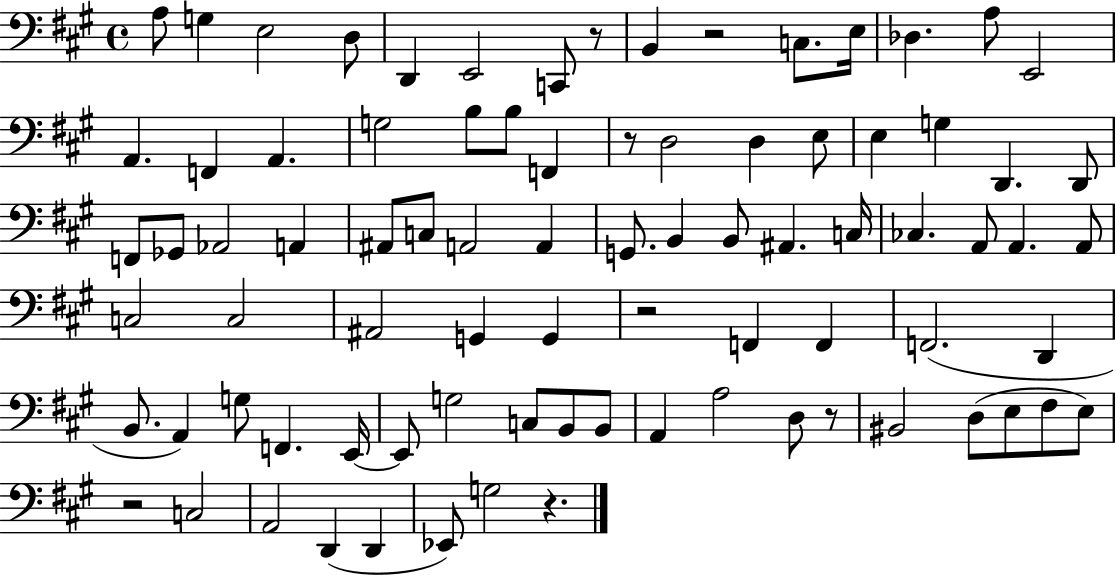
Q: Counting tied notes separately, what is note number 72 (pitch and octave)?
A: C3